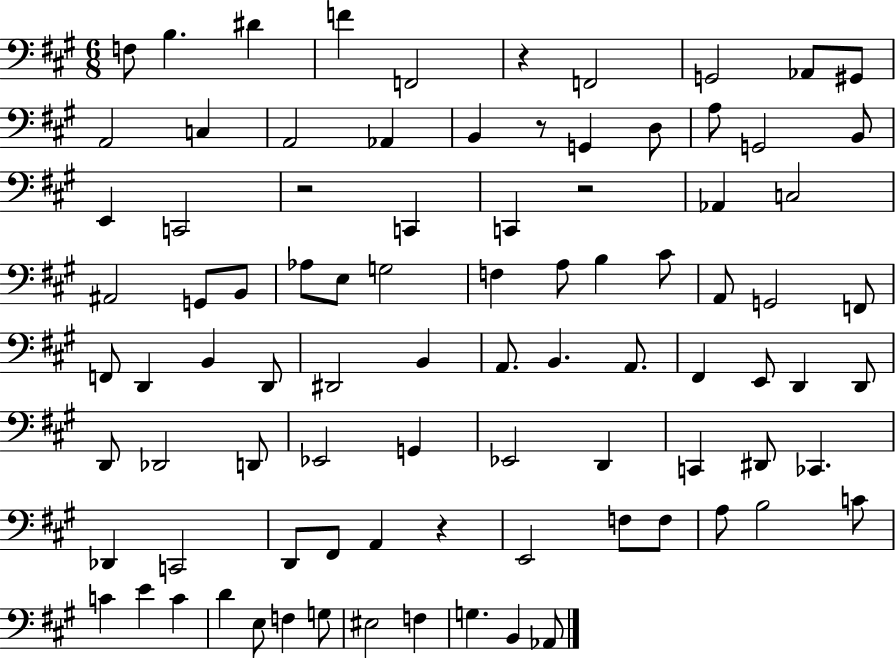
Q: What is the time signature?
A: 6/8